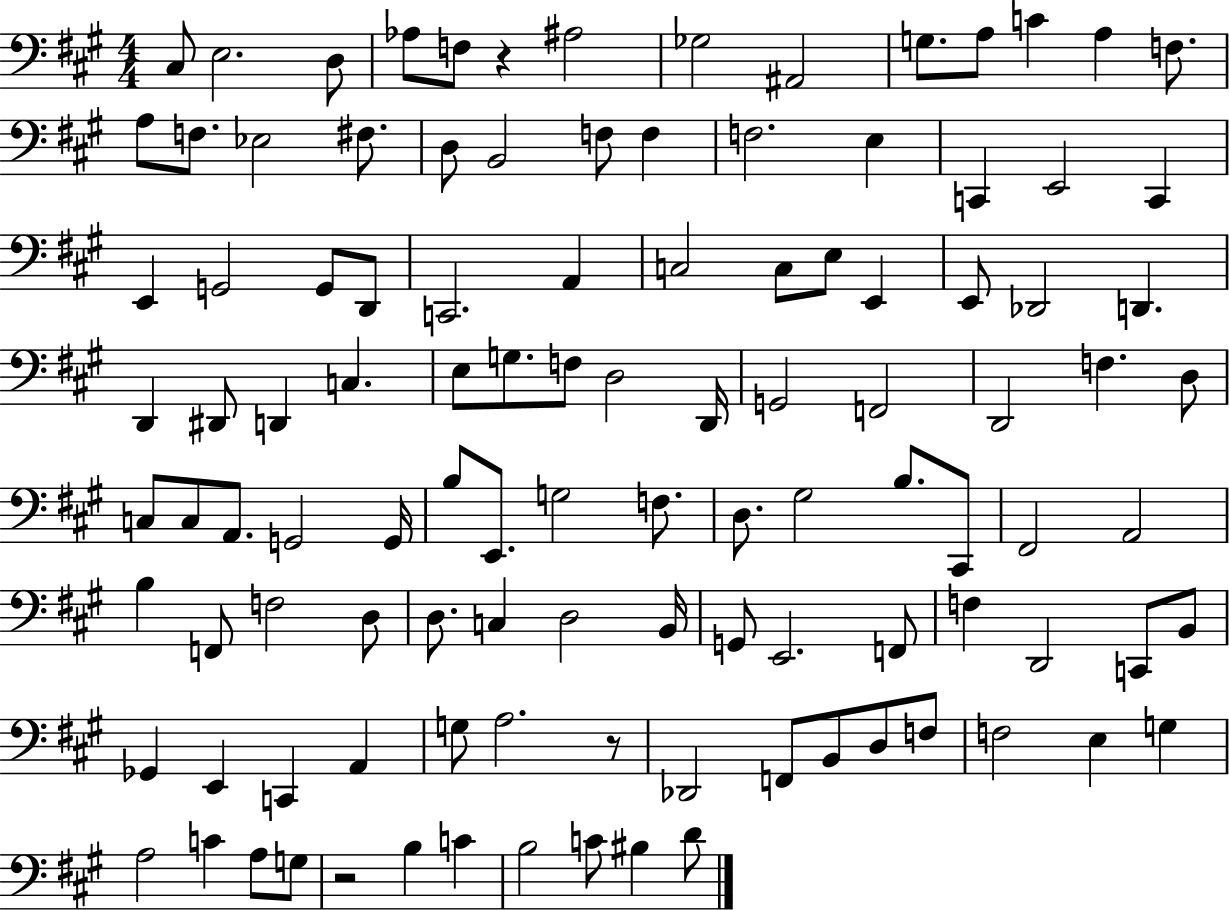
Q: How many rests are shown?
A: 3